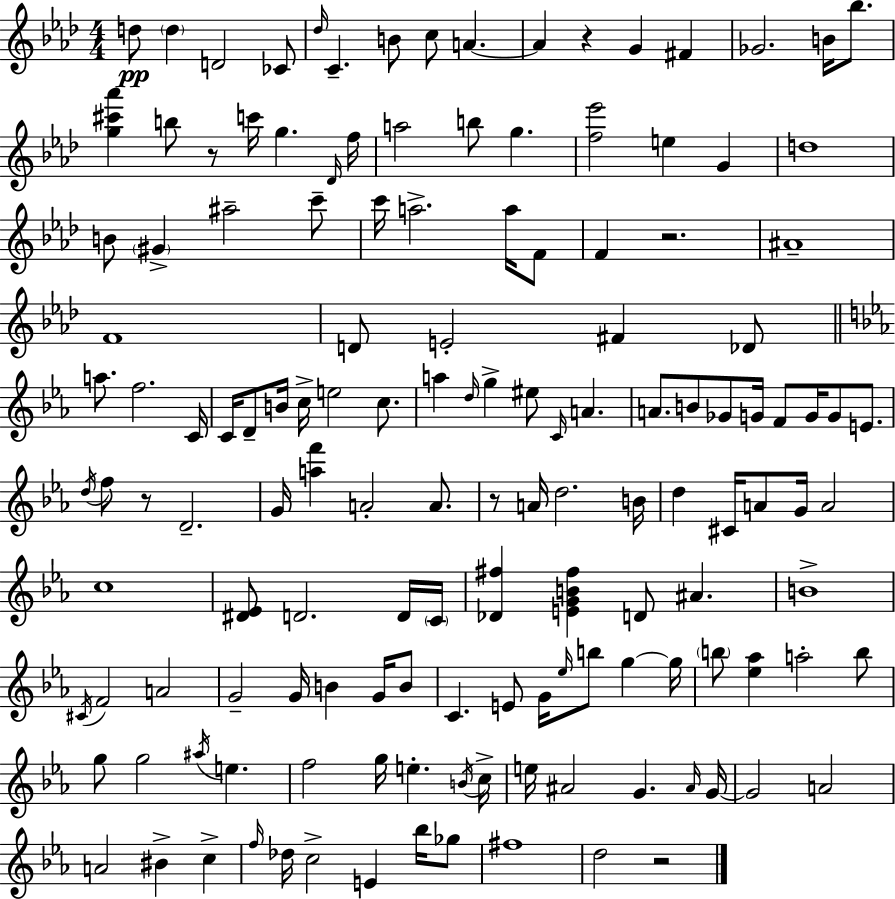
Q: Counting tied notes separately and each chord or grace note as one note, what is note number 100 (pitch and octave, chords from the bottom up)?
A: C4